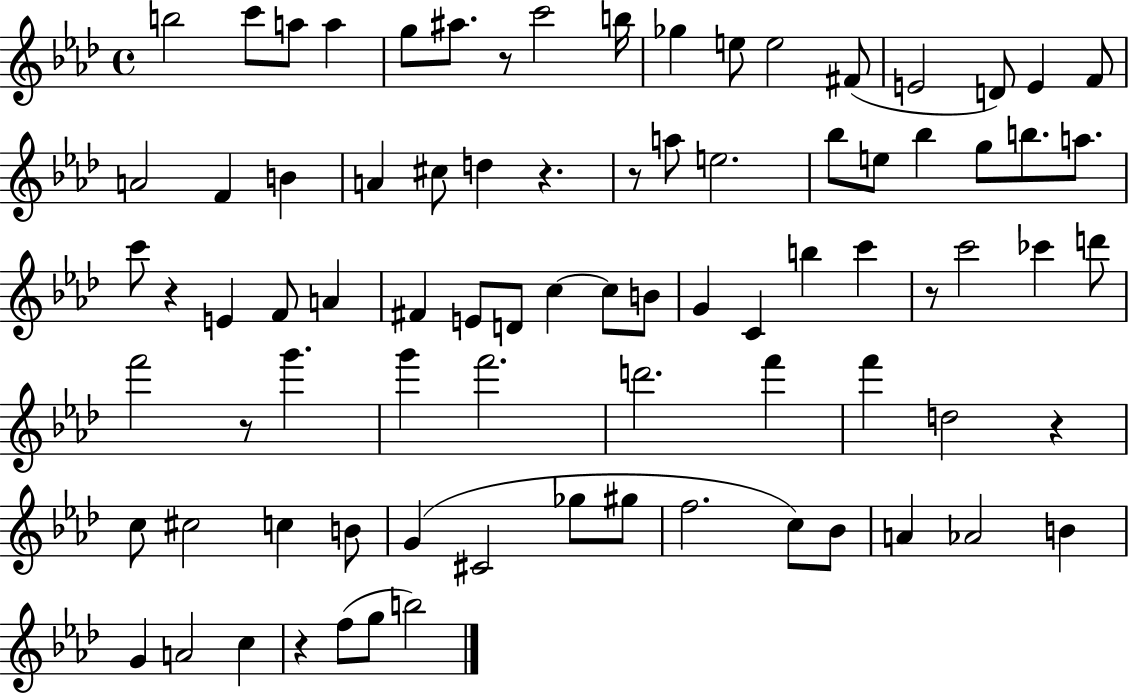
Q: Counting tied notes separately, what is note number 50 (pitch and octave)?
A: G6